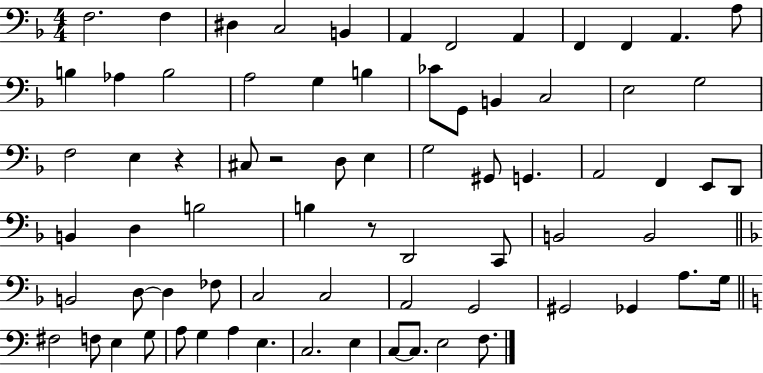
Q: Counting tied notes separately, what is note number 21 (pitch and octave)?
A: B2